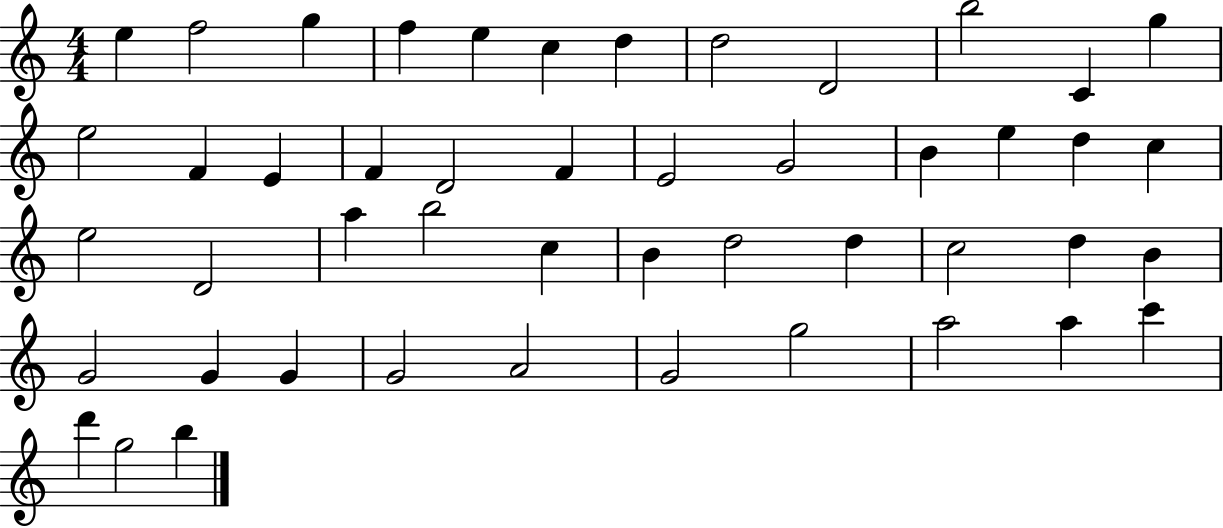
E5/q F5/h G5/q F5/q E5/q C5/q D5/q D5/h D4/h B5/h C4/q G5/q E5/h F4/q E4/q F4/q D4/h F4/q E4/h G4/h B4/q E5/q D5/q C5/q E5/h D4/h A5/q B5/h C5/q B4/q D5/h D5/q C5/h D5/q B4/q G4/h G4/q G4/q G4/h A4/h G4/h G5/h A5/h A5/q C6/q D6/q G5/h B5/q